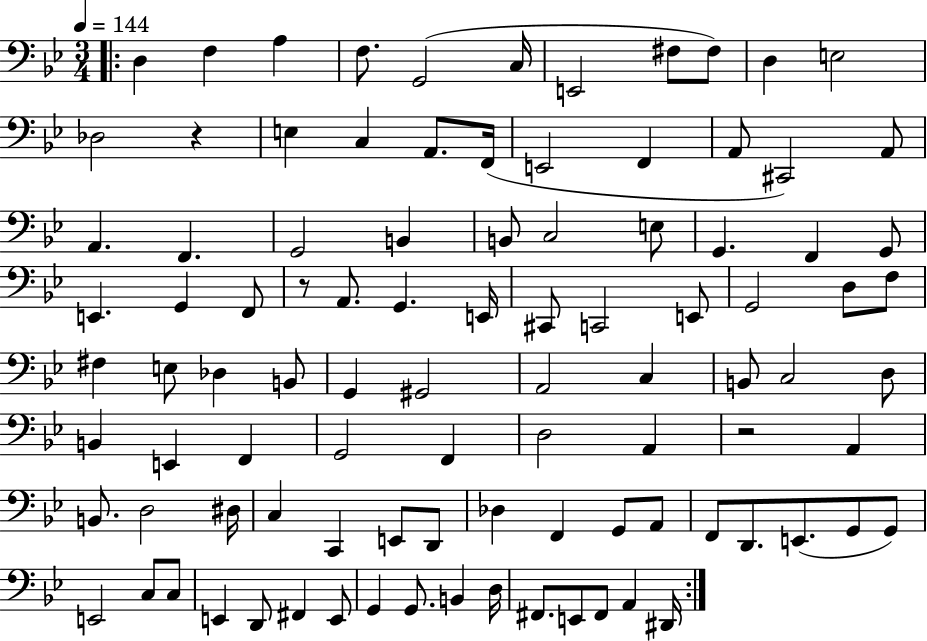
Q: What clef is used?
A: bass